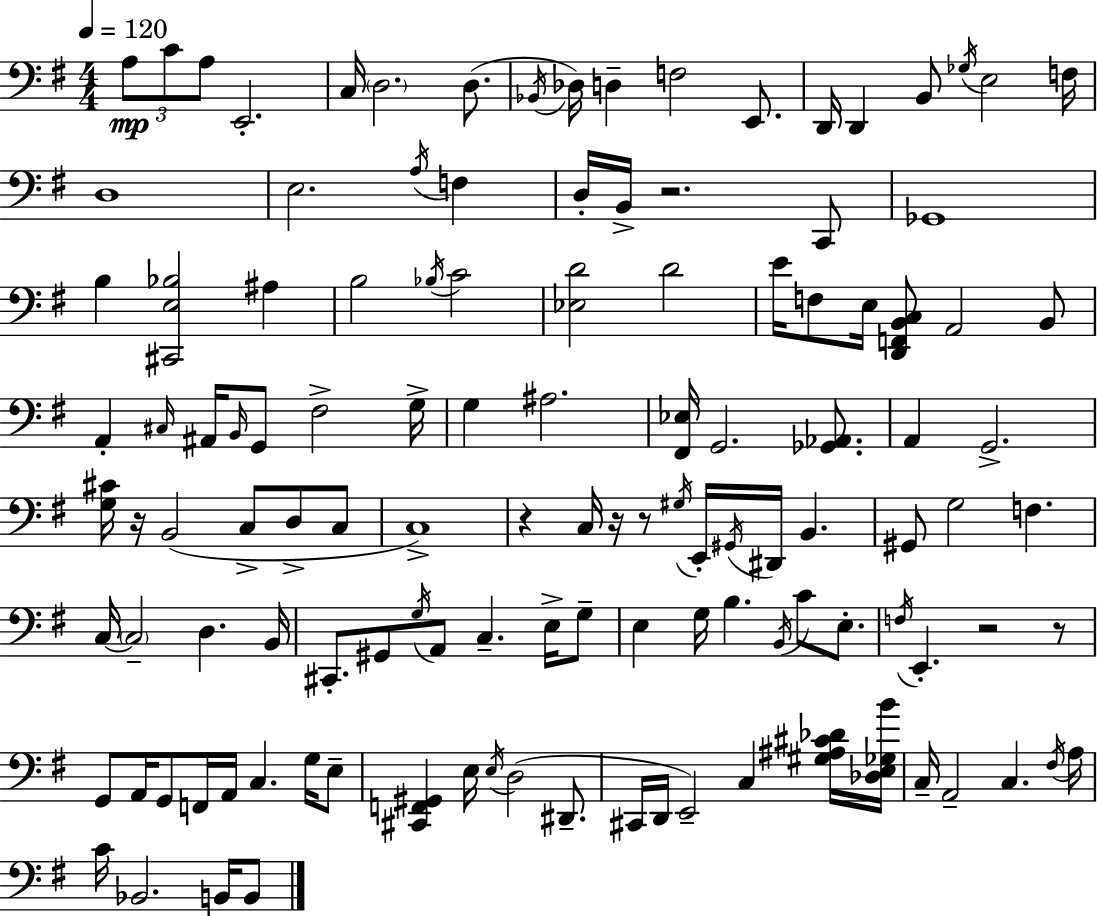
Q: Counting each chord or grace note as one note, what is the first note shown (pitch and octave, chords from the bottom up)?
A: A3